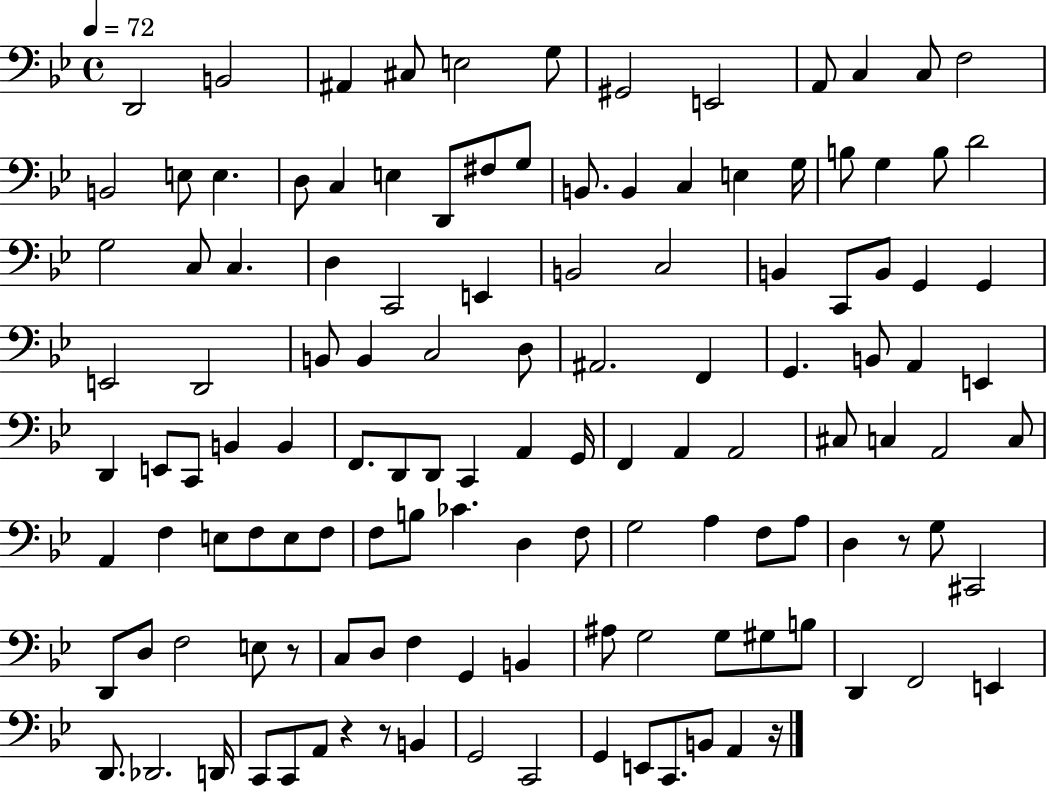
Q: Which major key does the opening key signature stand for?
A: Bb major